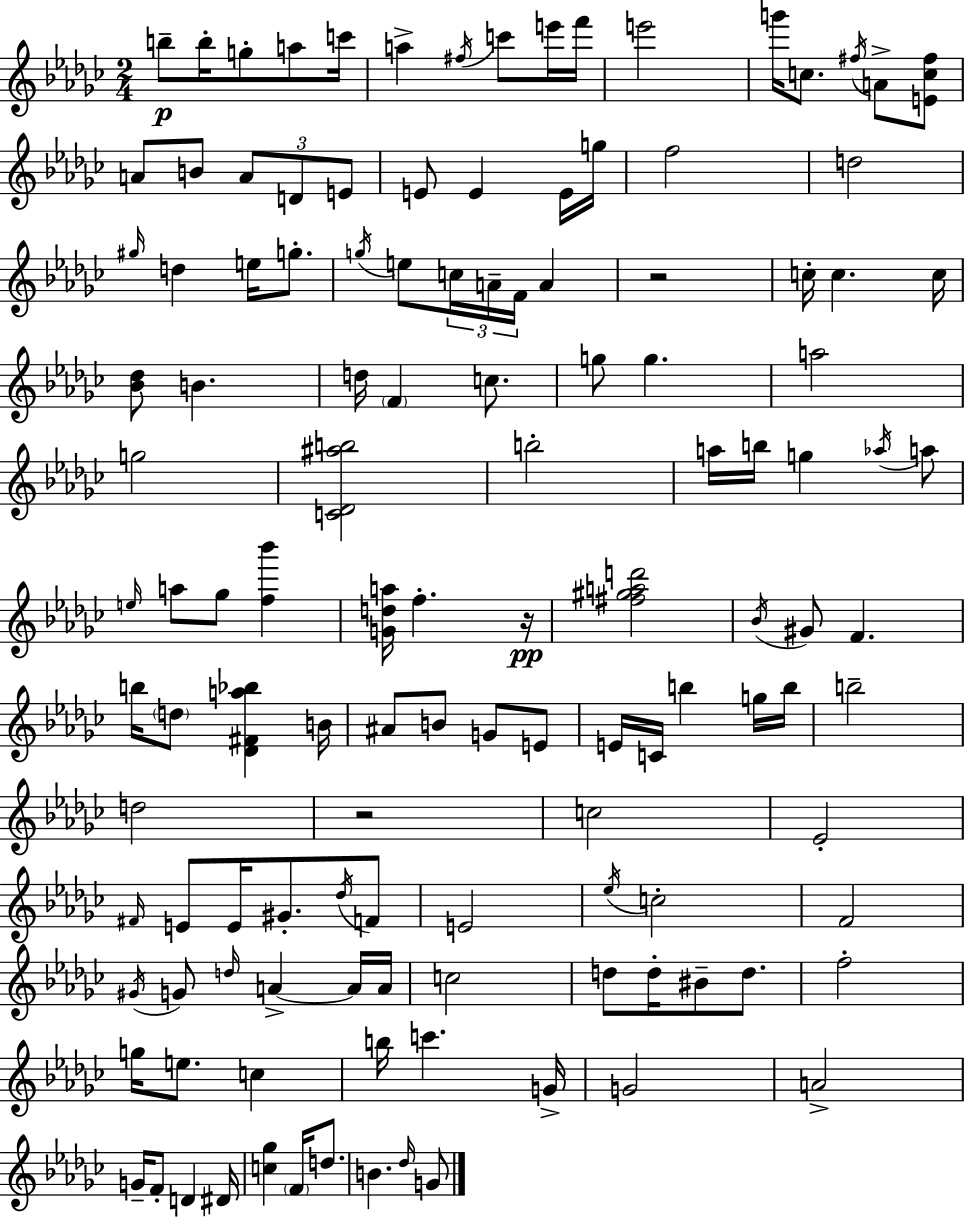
{
  \clef treble
  \numericTimeSignature
  \time 2/4
  \key ees \minor
  b''8--\p b''16-. g''8-. a''8 c'''16 | a''4-> \acciaccatura { fis''16 } c'''8 e'''16 f'''16 | e'''2 | g'''16 c''8. \acciaccatura { fis''16 } a'8-> <e' c'' fis''>8 | \break a'8 b'8 \tuplet 3/2 { a'8 d'8 e'8 } | e'8 e'4 e'16 g''16 | f''2 | d''2 | \break \grace { gis''16 } d''4 e''16 g''8.-. | \acciaccatura { g''16 } e''8 \tuplet 3/2 { c''16 a'16-- f'16 } a'4 | r2 | c''16-. c''4. c''16 | \break <bes' des''>8 b'4. | d''16 \parenthesize f'4 c''8. | g''8 g''4. | a''2 | \break g''2 | <c' des' ais'' b''>2 | b''2-. | a''16 b''16 g''4 \acciaccatura { aes''16 } a''8 | \break \grace { e''16 } a''8 ges''8 <f'' bes'''>4 | <g' d'' a''>16 f''4.-. r16\pp | <fis'' gis'' a'' d'''>2 | \acciaccatura { bes'16 } gis'8 f'4. | \break b''16 \parenthesize d''8 <des' fis' a'' bes''>4 b'16 | ais'8 b'8 g'8 e'8 | e'16 c'16 b''4 g''16 b''16 | b''2-- | \break d''2 | r2 | c''2 | ees'2-. | \break \grace { fis'16 } e'8 e'16 gis'8.-. \acciaccatura { des''16 } f'8 | e'2 | \acciaccatura { ees''16 } c''2-. | f'2 | \break \acciaccatura { gis'16 } g'8 \grace { d''16 } a'4->~ a'16 a'16 | c''2 | d''8 d''16-. bis'8-- d''8. | f''2-. | \break g''16 e''8. c''4 | b''16 c'''4. g'16-> | g'2 | a'2-> | \break g'16-- f'8-. d'4 dis'16 | <c'' ges''>4 \parenthesize f'16 d''8. | b'4. \grace { des''16 } g'8 | \bar "|."
}